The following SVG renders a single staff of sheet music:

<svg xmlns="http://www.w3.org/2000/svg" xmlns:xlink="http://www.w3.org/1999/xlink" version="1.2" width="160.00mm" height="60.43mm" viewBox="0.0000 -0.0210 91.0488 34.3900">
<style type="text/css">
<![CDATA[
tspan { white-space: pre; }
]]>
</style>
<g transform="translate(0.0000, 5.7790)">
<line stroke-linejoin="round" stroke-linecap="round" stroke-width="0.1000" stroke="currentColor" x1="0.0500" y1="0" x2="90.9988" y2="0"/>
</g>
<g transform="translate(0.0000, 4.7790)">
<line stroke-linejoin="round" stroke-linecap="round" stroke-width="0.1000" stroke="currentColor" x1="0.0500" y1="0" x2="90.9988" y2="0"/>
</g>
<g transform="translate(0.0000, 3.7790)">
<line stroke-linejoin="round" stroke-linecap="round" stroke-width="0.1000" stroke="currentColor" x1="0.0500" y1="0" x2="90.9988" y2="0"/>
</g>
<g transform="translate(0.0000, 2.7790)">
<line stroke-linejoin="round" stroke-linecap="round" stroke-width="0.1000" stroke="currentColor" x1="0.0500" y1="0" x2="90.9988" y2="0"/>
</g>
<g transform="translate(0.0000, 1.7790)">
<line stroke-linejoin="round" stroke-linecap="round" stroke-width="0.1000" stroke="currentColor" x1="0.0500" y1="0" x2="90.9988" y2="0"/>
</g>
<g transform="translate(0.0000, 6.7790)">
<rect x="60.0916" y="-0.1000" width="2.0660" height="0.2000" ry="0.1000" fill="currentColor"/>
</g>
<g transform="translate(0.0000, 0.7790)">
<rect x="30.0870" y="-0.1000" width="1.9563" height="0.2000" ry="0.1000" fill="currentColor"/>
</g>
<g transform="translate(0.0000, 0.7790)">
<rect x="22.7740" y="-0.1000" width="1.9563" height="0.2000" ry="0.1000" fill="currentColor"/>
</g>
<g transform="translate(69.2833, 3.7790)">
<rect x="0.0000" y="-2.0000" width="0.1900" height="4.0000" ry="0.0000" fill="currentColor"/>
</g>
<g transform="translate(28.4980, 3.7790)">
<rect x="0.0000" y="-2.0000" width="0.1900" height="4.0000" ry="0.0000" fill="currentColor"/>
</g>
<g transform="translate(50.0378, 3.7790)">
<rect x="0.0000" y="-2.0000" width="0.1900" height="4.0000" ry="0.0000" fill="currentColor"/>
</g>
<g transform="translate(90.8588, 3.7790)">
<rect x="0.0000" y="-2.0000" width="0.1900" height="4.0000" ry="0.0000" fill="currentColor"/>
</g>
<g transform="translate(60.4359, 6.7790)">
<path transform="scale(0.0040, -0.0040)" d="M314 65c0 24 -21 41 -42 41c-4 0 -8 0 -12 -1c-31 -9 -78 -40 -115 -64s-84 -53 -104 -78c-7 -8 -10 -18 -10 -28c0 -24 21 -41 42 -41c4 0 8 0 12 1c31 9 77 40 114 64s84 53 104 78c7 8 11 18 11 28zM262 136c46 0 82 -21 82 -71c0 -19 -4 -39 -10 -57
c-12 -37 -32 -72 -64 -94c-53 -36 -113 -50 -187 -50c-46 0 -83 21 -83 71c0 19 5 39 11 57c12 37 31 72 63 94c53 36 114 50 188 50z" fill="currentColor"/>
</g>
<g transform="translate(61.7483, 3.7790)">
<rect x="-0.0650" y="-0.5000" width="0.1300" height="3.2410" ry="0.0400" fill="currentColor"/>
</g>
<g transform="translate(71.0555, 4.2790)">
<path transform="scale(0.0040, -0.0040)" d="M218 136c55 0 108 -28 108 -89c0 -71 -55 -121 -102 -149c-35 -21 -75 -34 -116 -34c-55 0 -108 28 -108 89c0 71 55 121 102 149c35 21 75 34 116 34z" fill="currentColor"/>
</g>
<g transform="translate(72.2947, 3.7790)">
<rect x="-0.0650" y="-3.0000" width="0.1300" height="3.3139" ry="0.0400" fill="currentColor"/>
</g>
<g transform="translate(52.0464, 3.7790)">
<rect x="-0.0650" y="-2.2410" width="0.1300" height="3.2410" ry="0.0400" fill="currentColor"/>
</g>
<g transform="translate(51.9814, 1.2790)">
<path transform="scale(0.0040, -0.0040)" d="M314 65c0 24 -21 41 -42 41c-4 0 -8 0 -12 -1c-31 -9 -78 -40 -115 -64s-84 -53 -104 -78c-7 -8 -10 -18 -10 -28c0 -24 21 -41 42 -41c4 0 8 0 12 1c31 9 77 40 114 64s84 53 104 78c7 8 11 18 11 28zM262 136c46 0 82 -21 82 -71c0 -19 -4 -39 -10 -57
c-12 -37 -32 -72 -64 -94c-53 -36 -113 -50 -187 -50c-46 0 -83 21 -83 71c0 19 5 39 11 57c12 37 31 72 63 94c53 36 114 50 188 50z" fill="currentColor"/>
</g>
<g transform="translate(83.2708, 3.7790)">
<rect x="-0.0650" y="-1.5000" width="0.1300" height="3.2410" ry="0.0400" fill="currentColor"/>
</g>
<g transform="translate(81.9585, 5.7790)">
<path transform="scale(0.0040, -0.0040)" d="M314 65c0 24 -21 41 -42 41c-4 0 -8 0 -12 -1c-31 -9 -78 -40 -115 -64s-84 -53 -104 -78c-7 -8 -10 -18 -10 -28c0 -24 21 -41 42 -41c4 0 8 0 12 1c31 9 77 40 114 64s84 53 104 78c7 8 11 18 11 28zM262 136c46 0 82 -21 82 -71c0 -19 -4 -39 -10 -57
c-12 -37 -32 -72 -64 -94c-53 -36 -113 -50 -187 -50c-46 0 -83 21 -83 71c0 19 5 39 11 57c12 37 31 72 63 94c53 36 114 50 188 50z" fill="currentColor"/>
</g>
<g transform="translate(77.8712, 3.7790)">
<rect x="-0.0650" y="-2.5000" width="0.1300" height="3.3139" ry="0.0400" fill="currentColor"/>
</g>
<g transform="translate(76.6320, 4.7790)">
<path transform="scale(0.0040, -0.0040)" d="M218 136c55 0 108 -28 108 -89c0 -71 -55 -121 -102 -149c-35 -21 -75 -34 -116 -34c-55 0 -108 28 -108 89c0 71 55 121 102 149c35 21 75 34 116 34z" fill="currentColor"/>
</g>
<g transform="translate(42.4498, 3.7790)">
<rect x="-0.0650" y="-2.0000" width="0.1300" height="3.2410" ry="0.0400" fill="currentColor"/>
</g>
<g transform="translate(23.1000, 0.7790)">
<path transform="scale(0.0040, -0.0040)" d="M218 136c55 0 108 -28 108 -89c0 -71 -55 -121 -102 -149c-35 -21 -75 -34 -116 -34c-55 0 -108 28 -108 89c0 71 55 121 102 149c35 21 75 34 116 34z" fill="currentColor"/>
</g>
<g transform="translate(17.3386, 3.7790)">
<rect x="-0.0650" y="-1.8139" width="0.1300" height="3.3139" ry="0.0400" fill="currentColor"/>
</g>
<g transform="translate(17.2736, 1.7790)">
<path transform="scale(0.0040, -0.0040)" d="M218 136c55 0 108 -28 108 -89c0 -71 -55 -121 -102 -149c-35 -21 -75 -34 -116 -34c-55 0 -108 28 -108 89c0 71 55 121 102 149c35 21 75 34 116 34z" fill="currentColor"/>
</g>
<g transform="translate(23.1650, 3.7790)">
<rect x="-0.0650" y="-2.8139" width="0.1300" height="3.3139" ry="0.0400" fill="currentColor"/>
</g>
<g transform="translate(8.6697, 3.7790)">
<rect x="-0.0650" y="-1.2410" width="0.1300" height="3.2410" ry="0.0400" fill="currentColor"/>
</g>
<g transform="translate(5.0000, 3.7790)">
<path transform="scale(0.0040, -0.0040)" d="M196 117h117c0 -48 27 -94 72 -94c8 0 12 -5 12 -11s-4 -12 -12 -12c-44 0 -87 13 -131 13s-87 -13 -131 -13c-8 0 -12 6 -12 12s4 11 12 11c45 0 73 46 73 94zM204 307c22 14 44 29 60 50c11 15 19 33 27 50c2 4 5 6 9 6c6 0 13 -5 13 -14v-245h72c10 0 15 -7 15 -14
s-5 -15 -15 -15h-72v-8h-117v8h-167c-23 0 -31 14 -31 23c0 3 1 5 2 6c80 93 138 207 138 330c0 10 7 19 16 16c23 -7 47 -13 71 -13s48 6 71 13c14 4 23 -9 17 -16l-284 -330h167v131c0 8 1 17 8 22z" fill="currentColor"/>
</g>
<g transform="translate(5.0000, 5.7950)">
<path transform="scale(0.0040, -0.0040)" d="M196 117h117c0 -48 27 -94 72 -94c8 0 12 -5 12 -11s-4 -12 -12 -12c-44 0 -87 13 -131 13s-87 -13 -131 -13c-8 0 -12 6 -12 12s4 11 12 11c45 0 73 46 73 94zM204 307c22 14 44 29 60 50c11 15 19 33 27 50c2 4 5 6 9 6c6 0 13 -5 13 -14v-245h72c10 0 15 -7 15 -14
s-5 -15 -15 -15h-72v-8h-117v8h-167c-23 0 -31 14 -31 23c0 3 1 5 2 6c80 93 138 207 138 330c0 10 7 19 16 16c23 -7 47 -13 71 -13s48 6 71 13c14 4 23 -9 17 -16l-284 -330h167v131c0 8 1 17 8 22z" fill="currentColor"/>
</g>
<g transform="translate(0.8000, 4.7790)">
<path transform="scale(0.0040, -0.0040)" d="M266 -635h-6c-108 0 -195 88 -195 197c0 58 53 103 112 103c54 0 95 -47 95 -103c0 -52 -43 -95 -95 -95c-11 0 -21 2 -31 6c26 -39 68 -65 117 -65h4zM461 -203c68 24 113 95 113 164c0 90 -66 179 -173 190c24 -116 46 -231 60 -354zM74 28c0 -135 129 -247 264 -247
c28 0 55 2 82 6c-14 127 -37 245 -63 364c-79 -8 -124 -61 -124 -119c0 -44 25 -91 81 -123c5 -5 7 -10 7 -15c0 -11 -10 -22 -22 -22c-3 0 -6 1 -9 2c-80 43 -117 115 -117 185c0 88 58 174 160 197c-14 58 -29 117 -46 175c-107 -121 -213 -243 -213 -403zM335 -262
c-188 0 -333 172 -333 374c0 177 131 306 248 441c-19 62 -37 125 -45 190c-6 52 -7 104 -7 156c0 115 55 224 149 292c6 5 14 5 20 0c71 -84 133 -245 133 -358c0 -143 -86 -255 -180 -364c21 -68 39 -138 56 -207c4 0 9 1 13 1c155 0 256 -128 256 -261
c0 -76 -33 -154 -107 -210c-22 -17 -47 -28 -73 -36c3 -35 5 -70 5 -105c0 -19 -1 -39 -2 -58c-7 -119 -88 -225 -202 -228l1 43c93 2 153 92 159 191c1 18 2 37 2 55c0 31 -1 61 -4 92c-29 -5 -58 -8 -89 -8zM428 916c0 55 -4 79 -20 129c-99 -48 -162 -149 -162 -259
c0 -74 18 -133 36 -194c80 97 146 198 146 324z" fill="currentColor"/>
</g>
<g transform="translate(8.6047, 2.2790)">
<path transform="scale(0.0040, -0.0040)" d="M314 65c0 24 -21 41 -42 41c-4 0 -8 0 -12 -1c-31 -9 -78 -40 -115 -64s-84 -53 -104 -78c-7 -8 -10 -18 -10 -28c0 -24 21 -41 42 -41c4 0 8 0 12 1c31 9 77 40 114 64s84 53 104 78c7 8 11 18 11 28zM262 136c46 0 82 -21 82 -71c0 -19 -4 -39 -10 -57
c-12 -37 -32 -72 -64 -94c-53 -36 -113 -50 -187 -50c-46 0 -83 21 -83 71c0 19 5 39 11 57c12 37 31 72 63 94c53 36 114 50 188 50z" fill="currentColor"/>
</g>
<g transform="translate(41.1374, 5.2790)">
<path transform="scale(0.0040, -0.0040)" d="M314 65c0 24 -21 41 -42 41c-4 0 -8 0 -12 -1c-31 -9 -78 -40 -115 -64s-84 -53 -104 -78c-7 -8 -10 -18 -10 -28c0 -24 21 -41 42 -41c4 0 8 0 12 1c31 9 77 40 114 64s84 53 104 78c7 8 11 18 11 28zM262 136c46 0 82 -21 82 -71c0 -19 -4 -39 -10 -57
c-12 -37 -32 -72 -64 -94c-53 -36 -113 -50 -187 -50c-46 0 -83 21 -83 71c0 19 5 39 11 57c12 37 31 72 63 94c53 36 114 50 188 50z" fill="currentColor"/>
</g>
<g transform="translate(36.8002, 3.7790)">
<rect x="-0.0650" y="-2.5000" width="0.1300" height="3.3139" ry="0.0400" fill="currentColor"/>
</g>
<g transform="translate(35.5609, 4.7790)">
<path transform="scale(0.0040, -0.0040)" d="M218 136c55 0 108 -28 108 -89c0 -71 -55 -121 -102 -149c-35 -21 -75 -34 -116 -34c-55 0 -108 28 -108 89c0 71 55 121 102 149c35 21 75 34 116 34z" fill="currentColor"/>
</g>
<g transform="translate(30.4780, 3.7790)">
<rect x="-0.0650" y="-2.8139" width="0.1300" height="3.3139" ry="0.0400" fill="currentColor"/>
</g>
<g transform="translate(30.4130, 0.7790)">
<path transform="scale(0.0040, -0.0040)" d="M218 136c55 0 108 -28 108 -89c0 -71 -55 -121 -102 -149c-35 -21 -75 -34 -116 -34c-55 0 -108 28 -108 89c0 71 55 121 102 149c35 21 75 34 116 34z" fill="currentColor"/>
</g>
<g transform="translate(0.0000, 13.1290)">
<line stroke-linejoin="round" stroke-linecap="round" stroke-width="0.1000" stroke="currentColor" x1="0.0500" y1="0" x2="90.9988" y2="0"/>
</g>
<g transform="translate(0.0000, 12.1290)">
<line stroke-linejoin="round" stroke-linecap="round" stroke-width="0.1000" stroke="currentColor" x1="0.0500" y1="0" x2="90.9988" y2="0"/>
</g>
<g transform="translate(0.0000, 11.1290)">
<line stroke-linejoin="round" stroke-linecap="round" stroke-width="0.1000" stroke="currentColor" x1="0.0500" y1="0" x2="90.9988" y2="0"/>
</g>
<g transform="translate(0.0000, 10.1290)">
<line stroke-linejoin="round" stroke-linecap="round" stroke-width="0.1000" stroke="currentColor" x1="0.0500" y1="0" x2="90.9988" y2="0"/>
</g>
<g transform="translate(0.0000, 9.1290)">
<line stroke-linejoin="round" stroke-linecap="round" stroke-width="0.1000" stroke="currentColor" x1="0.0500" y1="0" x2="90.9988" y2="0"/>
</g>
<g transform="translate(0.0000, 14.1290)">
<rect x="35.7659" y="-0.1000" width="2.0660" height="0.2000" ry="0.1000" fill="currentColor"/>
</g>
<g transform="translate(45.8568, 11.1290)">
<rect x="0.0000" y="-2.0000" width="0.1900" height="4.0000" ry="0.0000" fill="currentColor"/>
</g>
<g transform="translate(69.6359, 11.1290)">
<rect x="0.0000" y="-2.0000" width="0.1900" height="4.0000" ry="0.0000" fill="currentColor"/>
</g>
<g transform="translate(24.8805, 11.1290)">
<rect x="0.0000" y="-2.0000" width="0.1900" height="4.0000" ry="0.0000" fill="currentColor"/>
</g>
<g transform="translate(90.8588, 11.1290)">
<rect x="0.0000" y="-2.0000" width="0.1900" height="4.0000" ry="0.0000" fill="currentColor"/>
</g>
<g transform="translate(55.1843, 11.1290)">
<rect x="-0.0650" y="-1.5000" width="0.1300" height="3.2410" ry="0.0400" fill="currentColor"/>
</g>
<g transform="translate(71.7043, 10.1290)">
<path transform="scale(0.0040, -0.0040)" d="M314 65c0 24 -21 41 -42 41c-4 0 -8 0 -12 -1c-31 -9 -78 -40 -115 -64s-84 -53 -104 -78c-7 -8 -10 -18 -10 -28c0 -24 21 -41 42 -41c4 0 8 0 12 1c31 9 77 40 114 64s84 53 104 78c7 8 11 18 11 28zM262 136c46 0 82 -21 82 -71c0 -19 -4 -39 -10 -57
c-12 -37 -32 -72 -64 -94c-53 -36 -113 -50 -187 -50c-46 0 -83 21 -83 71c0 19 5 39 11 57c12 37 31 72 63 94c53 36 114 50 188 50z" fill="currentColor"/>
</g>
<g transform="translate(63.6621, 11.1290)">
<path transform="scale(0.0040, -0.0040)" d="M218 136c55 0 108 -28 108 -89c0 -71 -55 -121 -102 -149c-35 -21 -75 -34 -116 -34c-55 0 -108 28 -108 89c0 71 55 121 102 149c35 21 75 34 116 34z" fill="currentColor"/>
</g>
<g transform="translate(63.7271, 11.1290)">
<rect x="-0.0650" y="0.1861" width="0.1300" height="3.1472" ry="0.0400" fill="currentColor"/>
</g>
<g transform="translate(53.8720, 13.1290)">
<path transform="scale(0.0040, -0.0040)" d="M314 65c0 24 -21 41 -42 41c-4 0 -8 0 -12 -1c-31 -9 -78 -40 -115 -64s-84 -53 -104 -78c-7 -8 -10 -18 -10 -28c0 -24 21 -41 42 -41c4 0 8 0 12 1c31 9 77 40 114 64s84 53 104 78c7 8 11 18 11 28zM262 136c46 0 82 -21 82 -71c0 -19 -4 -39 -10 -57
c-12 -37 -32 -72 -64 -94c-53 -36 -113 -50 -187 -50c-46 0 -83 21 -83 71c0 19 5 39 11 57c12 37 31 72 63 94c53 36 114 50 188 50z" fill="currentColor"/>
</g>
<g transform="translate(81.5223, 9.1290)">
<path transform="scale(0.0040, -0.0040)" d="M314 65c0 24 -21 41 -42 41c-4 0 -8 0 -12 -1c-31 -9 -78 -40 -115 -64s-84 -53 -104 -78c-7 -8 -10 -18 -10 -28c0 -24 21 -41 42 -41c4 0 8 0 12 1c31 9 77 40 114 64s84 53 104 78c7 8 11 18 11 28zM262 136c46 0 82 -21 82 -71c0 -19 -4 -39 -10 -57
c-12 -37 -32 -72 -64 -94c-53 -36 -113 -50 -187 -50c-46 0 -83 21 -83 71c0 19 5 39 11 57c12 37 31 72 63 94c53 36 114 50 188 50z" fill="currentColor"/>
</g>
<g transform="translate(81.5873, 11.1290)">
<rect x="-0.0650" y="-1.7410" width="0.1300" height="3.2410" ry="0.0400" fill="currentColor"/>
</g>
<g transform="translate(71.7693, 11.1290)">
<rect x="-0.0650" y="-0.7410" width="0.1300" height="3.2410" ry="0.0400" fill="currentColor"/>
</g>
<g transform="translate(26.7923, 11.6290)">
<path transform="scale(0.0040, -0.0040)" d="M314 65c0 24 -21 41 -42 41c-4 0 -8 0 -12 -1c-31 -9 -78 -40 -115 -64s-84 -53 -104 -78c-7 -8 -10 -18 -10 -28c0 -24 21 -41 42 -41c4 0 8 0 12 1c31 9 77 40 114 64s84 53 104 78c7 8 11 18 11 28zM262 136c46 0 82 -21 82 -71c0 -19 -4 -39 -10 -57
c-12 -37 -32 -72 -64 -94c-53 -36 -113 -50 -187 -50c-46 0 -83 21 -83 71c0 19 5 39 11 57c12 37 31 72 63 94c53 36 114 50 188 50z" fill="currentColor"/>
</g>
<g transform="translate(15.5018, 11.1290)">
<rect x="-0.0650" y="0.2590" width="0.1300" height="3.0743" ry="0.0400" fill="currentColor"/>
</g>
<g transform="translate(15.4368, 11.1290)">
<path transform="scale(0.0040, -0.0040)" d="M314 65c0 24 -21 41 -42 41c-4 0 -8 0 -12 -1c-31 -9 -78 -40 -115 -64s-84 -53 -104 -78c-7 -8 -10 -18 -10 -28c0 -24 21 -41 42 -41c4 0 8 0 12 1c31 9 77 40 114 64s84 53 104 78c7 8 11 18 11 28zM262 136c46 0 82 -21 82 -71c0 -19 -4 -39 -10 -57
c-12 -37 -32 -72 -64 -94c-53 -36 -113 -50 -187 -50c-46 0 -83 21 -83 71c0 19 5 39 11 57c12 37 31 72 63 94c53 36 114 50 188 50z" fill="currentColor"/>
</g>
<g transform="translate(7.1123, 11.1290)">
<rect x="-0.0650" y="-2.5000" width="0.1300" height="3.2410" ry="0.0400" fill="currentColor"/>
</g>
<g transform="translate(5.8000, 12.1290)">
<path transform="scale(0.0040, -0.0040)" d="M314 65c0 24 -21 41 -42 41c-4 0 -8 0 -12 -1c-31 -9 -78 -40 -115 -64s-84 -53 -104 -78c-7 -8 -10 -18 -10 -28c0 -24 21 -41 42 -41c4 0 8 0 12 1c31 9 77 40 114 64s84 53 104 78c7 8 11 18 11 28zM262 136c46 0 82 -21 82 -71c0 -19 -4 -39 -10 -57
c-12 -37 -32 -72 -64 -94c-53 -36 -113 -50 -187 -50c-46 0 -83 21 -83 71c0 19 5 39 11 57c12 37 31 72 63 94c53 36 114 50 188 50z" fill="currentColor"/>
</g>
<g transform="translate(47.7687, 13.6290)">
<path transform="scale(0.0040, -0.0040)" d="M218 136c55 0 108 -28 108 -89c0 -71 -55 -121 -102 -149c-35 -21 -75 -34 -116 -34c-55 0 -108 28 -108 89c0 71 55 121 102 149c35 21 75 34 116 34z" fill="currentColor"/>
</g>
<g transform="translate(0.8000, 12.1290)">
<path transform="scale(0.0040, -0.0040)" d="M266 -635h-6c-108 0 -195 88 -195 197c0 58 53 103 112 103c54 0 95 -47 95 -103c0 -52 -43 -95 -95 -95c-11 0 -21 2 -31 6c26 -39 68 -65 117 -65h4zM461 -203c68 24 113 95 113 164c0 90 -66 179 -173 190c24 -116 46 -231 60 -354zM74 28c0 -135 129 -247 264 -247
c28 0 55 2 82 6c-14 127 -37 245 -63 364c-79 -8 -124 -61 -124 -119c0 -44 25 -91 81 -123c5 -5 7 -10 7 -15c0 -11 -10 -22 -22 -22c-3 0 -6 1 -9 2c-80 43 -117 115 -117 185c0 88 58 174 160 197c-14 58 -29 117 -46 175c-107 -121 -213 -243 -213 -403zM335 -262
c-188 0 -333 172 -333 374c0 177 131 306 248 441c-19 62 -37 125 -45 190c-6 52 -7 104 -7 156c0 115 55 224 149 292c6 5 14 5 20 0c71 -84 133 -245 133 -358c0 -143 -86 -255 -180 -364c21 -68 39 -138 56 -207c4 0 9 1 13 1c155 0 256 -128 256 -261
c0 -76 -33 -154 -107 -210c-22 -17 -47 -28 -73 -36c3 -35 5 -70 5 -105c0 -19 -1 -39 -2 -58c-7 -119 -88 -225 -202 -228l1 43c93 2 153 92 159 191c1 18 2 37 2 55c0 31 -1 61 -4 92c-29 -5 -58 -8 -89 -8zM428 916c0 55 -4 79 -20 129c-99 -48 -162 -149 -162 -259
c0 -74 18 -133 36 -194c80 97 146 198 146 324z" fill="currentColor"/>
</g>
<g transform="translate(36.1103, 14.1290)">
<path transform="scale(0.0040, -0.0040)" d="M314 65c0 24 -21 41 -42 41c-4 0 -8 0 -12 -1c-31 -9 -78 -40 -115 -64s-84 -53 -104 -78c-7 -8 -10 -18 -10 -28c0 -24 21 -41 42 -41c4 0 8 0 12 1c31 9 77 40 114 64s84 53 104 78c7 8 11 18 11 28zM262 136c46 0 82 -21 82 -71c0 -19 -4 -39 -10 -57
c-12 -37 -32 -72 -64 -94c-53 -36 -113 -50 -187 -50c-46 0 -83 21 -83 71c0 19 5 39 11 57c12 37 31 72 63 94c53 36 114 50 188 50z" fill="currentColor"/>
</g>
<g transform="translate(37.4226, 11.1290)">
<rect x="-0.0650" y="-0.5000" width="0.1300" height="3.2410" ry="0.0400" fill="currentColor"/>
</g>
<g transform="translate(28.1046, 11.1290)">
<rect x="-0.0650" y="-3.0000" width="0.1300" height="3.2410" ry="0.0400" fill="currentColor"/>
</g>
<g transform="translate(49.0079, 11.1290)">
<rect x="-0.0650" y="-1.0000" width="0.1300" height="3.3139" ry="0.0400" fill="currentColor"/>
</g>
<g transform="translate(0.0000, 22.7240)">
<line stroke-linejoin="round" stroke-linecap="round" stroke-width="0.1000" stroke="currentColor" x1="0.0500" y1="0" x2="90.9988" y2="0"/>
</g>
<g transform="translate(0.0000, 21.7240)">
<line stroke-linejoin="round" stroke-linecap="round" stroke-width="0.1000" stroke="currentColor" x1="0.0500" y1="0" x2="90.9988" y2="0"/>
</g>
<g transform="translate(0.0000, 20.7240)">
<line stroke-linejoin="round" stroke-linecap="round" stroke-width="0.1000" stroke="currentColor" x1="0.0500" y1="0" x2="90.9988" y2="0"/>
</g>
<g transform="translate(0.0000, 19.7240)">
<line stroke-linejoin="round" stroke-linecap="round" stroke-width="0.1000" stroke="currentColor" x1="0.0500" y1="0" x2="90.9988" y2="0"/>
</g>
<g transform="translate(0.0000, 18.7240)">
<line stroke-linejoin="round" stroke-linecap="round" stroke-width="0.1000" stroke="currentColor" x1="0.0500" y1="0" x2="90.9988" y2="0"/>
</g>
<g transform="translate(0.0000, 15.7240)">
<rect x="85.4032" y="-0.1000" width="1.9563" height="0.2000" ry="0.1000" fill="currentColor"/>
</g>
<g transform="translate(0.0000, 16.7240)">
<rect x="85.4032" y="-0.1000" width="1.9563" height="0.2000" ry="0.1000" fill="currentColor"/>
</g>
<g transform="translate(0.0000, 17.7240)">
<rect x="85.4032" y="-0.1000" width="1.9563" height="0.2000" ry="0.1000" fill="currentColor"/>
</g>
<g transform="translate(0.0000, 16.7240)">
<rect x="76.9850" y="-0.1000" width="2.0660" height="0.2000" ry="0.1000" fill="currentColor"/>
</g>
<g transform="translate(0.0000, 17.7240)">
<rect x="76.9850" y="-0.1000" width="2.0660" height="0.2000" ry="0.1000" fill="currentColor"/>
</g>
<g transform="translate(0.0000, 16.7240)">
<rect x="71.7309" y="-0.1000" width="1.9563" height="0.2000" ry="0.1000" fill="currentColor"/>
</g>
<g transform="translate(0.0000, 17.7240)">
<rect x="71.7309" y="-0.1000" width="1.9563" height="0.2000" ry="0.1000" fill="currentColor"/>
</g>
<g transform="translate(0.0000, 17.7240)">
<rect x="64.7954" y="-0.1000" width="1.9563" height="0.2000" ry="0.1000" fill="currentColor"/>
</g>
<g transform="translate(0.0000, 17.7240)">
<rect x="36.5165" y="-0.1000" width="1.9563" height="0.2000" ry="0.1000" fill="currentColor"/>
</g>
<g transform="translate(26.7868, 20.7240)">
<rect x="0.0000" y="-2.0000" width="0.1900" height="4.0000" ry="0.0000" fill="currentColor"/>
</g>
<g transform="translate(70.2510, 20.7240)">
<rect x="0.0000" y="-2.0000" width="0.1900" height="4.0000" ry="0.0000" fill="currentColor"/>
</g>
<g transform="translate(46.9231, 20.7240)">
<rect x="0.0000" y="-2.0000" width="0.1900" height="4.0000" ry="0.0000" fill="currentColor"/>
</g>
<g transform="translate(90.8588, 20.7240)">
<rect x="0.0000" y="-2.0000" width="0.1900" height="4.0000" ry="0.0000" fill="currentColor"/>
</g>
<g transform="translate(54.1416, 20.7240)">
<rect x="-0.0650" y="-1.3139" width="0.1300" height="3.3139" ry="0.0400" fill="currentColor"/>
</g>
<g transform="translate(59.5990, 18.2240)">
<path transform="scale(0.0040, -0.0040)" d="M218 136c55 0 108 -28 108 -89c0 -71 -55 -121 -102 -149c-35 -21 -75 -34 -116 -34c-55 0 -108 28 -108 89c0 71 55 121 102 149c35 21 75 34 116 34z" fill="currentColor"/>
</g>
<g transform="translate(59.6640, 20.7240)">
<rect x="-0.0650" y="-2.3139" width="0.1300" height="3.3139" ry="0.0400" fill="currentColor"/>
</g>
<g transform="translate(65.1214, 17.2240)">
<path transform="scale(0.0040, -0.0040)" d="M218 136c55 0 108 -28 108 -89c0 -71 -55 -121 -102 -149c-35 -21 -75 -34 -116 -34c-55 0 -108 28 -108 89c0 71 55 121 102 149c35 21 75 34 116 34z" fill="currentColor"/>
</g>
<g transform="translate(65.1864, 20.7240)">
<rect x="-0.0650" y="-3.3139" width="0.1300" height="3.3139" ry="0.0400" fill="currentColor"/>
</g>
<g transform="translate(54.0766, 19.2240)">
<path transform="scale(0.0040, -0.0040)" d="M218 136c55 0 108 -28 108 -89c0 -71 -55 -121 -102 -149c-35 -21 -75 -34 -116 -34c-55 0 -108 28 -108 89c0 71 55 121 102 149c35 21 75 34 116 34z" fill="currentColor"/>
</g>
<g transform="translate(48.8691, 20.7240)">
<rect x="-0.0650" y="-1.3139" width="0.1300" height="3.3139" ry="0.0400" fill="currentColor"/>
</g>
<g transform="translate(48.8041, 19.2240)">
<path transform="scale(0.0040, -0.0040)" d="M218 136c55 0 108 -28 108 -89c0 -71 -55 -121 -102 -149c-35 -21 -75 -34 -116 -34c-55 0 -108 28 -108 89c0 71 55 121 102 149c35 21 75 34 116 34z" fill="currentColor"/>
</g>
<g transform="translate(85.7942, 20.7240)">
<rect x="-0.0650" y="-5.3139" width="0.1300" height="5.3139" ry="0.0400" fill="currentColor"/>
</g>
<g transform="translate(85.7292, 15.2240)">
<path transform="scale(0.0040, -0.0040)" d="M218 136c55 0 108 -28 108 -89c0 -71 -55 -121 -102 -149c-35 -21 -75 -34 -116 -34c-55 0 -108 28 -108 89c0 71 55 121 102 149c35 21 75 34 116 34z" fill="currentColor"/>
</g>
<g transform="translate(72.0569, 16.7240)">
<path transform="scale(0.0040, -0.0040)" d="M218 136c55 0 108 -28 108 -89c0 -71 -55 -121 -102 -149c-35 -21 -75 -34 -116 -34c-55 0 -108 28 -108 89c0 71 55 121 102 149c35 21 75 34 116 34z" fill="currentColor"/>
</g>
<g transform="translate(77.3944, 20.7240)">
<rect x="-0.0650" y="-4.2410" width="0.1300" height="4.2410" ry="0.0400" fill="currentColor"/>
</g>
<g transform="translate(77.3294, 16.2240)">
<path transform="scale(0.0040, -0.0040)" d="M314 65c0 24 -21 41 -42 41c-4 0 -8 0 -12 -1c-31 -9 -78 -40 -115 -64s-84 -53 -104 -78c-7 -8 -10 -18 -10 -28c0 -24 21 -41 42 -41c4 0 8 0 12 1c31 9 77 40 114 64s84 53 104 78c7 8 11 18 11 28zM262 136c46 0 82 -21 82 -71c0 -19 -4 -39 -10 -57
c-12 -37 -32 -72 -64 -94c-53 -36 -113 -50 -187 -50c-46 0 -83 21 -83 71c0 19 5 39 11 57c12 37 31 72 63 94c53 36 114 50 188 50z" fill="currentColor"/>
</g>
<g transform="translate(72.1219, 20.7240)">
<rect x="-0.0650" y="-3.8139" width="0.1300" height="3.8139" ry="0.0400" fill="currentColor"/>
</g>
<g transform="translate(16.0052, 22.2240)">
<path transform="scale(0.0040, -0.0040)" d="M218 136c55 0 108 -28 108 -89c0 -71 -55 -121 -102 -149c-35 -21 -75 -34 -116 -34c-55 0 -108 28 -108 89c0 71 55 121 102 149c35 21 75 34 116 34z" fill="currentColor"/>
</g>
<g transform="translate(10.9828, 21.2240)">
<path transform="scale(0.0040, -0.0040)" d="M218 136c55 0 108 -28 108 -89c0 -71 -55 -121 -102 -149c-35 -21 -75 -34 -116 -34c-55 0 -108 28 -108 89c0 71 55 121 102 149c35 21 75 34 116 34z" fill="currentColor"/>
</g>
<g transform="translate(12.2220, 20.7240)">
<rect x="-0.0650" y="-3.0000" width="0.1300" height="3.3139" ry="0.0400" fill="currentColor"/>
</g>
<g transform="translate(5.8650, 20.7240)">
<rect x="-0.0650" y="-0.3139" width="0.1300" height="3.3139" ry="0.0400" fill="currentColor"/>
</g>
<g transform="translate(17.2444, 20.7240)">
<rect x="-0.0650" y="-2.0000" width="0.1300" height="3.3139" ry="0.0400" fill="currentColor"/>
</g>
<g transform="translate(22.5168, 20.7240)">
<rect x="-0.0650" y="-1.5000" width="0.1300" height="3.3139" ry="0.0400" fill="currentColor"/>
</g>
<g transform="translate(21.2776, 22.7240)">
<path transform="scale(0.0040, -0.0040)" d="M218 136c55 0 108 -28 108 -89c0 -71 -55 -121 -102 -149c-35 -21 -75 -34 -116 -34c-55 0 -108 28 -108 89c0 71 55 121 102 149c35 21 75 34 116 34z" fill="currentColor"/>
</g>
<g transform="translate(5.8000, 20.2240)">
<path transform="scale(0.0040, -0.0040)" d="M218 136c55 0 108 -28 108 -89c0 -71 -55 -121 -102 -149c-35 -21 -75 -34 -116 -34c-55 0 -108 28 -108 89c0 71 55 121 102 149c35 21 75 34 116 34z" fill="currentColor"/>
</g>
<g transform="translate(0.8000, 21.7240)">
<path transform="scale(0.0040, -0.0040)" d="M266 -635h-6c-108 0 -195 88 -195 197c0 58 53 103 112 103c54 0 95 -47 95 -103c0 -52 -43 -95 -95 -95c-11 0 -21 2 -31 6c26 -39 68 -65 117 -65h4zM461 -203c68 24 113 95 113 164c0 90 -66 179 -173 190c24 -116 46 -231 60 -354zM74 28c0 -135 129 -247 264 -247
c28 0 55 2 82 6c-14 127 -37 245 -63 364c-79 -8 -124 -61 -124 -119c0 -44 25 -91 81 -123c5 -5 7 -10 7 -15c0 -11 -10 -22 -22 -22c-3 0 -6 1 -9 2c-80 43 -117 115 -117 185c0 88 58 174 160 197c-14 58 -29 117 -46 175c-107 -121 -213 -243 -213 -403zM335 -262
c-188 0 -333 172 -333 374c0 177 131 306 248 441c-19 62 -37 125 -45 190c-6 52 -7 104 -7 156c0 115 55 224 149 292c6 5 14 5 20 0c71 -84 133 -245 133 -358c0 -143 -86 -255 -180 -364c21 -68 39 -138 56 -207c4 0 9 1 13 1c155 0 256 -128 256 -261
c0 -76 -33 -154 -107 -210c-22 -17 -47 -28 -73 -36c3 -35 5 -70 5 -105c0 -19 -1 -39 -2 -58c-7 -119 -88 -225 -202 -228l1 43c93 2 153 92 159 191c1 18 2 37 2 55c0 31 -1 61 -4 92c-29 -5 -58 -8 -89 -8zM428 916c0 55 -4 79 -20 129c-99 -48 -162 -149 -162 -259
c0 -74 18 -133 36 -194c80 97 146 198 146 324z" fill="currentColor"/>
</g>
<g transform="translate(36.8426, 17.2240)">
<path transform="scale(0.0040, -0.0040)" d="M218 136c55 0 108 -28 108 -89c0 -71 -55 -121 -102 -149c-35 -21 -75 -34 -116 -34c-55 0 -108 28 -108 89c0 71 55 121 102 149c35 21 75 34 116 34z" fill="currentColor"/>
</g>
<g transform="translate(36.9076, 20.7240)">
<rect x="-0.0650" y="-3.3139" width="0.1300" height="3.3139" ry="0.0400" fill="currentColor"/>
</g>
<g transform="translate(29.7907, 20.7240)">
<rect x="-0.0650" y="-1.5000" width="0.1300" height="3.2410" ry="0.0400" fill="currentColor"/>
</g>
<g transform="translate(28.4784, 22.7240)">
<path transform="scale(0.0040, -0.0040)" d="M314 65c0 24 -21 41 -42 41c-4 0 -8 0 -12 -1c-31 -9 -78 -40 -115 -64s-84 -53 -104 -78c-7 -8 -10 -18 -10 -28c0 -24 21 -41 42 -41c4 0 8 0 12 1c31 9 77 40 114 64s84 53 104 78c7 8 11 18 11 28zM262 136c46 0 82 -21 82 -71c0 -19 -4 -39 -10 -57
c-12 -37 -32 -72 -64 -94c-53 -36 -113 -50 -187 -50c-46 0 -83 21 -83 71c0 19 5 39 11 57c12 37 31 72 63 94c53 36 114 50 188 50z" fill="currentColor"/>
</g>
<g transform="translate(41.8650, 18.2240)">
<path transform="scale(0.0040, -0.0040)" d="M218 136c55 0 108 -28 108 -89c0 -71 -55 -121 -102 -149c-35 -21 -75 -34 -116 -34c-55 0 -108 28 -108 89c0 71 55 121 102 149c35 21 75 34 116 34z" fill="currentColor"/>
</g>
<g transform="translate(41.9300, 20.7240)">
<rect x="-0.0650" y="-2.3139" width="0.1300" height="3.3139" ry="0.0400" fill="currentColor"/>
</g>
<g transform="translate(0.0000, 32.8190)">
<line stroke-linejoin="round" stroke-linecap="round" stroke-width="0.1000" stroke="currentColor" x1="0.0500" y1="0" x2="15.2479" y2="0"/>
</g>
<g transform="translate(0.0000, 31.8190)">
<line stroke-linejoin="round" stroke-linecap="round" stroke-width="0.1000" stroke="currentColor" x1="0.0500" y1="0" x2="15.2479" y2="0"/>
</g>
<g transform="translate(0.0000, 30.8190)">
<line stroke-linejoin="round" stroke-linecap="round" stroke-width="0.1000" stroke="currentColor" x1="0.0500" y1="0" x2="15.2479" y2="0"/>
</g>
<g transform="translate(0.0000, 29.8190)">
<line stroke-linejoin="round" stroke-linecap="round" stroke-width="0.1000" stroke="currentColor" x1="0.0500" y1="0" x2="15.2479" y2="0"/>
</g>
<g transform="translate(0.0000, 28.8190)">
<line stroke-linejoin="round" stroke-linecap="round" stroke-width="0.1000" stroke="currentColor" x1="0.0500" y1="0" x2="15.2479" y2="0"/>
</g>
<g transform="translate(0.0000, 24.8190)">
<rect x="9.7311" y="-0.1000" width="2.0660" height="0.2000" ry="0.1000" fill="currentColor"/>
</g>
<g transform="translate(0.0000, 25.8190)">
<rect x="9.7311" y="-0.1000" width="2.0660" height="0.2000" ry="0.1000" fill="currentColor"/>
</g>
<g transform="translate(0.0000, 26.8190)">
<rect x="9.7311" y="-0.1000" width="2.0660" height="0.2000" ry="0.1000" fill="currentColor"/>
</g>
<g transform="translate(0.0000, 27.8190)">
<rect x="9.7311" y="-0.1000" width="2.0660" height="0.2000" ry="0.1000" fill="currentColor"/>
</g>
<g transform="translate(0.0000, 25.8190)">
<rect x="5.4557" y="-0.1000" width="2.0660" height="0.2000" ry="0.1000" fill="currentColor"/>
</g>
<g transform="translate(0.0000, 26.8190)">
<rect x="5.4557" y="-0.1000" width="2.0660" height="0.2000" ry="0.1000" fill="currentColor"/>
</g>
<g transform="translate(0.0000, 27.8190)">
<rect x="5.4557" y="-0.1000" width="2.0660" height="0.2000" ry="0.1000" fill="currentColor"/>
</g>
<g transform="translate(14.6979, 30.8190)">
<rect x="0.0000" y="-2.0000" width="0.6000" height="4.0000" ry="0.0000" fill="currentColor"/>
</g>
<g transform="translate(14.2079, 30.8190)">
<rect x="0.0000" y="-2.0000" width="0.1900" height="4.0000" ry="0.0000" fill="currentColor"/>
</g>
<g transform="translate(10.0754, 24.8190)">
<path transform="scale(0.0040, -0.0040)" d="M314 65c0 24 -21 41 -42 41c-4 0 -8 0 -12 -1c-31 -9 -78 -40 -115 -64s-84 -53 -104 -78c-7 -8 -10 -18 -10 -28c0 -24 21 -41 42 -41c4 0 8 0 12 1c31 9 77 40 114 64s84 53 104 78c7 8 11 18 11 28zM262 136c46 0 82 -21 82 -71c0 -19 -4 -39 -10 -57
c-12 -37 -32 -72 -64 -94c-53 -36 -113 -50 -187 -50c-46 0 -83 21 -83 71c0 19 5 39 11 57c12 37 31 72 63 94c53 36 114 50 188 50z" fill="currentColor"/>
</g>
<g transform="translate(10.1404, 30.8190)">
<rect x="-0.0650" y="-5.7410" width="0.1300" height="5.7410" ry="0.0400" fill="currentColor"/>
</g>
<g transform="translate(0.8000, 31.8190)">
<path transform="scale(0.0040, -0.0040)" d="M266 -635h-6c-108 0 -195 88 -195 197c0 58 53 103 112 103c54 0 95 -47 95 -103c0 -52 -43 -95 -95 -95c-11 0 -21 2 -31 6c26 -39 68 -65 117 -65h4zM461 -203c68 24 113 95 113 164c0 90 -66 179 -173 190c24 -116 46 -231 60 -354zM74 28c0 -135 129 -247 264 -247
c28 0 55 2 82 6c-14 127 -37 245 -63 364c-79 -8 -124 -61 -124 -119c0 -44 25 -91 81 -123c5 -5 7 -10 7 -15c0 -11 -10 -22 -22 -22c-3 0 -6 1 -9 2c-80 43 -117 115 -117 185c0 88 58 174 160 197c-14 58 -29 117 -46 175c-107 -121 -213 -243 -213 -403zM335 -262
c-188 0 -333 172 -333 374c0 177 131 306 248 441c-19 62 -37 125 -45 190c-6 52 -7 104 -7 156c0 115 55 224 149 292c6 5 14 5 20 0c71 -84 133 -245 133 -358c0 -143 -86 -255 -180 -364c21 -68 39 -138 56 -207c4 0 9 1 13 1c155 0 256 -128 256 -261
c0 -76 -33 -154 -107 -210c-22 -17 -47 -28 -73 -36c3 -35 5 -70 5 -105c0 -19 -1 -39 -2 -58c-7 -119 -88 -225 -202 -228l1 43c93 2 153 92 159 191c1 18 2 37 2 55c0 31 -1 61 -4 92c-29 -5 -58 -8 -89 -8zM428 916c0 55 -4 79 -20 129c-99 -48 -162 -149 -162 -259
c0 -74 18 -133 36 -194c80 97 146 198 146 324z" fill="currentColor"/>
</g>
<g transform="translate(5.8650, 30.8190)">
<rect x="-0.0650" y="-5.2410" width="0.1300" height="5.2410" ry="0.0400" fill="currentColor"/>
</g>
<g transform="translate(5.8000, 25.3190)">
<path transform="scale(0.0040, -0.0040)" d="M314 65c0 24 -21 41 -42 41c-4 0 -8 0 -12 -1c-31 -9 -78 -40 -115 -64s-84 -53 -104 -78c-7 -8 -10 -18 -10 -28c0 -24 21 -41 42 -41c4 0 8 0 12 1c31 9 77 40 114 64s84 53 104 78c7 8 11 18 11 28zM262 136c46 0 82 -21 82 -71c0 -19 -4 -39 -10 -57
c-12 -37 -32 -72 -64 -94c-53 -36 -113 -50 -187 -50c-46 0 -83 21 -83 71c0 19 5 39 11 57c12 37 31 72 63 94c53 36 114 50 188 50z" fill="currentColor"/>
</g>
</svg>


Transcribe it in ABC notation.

X:1
T:
M:4/4
L:1/8
K:C
e4 f2 a2 | a2 G2 F4 | g4 C4 | A2 G2 E4 |
G4 B4 | A4 C4 | D2 E4 B2 | d4 f4 |
c2 A2 F2 E2 | E4 b2 g2 | e2 e2 g2 b2 | c'2 d'4 f'2 |
f'4 g'4 |]